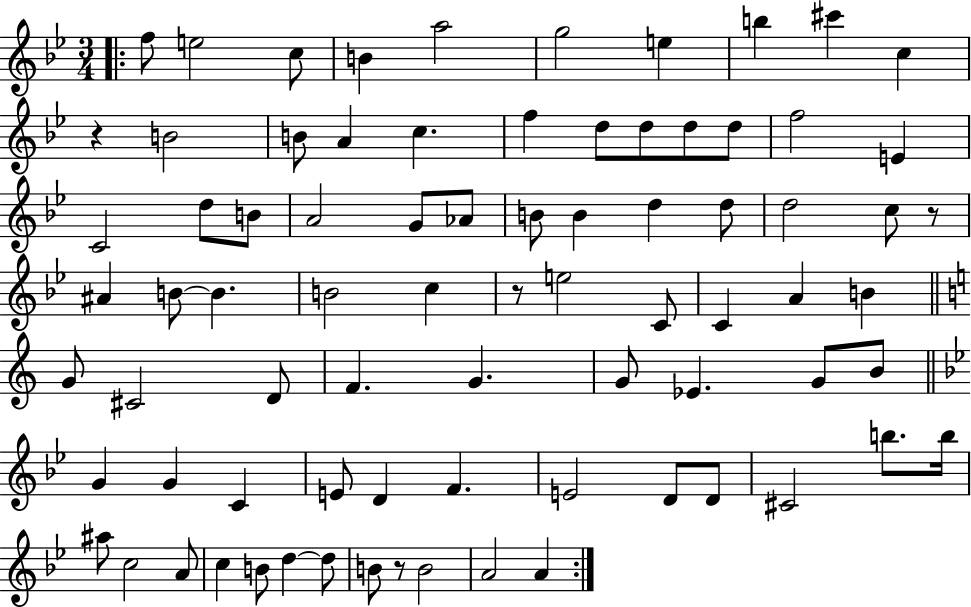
{
  \clef treble
  \numericTimeSignature
  \time 3/4
  \key bes \major
  \repeat volta 2 { \bar ".|:" f''8 e''2 c''8 | b'4 a''2 | g''2 e''4 | b''4 cis'''4 c''4 | \break r4 b'2 | b'8 a'4 c''4. | f''4 d''8 d''8 d''8 d''8 | f''2 e'4 | \break c'2 d''8 b'8 | a'2 g'8 aes'8 | b'8 b'4 d''4 d''8 | d''2 c''8 r8 | \break ais'4 b'8~ b'4. | b'2 c''4 | r8 e''2 c'8 | c'4 a'4 b'4 | \break \bar "||" \break \key c \major g'8 cis'2 d'8 | f'4. g'4. | g'8 ees'4. g'8 b'8 | \bar "||" \break \key bes \major g'4 g'4 c'4 | e'8 d'4 f'4. | e'2 d'8 d'8 | cis'2 b''8. b''16 | \break ais''8 c''2 a'8 | c''4 b'8 d''4~ d''8 | b'8 r8 b'2 | a'2 a'4 | \break }
}